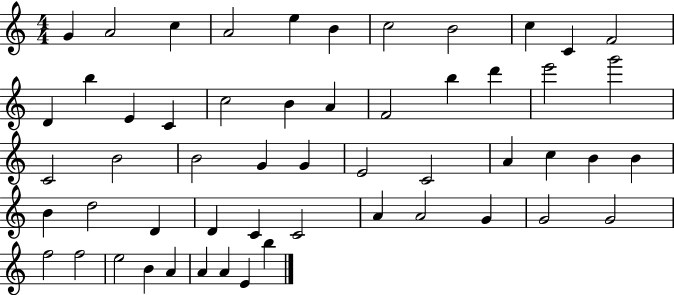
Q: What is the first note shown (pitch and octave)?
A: G4